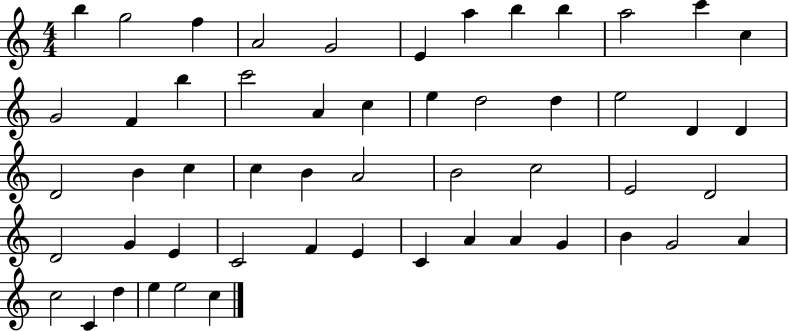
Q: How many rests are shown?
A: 0